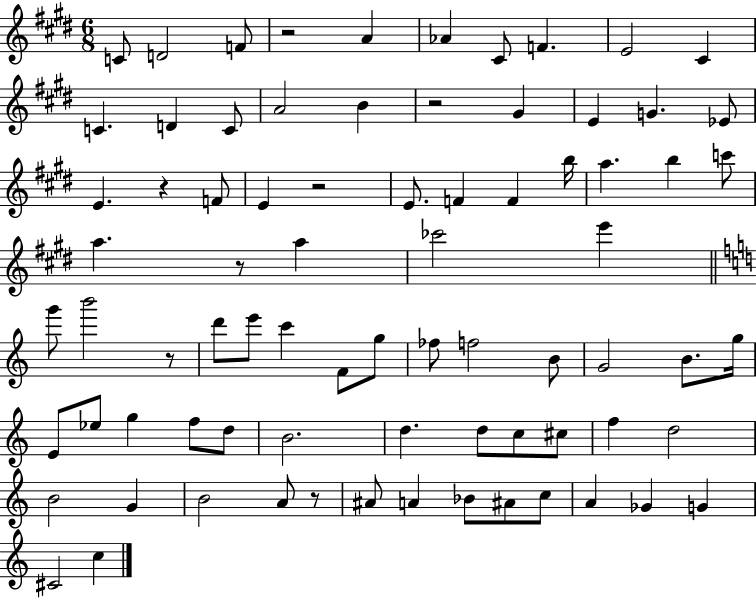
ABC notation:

X:1
T:
M:6/8
L:1/8
K:E
=C =D4 =F | z4 A2 | _A2 C =F3 | E4 C2 |
=C3 =D2 =C | A4 B2 | z4 G2 | E2 =G3 _E |
E3 z2 =F | E2 z4 | E3/2 =F2 =F2 b/2 | a3 b2 =c' |
a3 z a2 | _c'4 e'2 ||
K:C
g' b'4 z | d' e' c'2 F g | _f =f4 B | G4 B3/2 g/2 |
E _e g2 f d | B6 | d3 d c ^c | f2 d4 |
B4 G2 | B4 A z | ^A =A2 _B ^A c | A2 _G2 =G2 |
^C4 =c2 |]